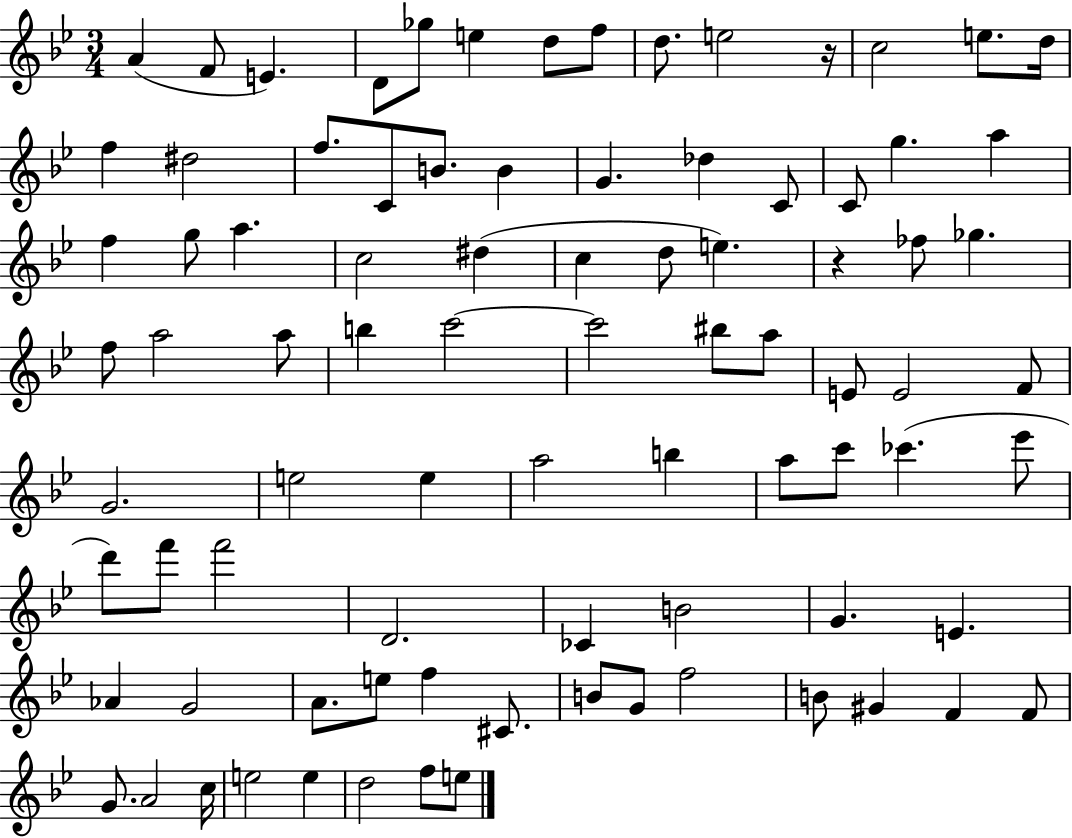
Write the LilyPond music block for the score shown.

{
  \clef treble
  \numericTimeSignature
  \time 3/4
  \key bes \major
  a'4( f'8 e'4.) | d'8 ges''8 e''4 d''8 f''8 | d''8. e''2 r16 | c''2 e''8. d''16 | \break f''4 dis''2 | f''8. c'8 b'8. b'4 | g'4. des''4 c'8 | c'8 g''4. a''4 | \break f''4 g''8 a''4. | c''2 dis''4( | c''4 d''8 e''4.) | r4 fes''8 ges''4. | \break f''8 a''2 a''8 | b''4 c'''2~ | c'''2 bis''8 a''8 | e'8 e'2 f'8 | \break g'2. | e''2 e''4 | a''2 b''4 | a''8 c'''8 ces'''4.( ees'''8 | \break d'''8) f'''8 f'''2 | d'2. | ces'4 b'2 | g'4. e'4. | \break aes'4 g'2 | a'8. e''8 f''4 cis'8. | b'8 g'8 f''2 | b'8 gis'4 f'4 f'8 | \break g'8. a'2 c''16 | e''2 e''4 | d''2 f''8 e''8 | \bar "|."
}